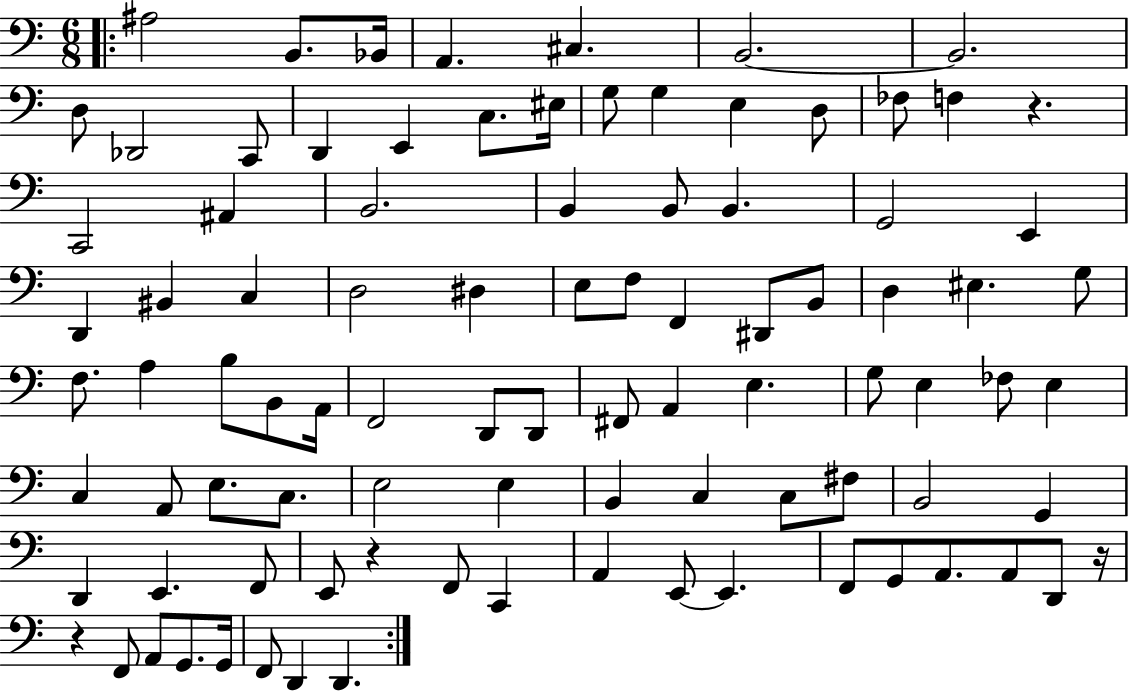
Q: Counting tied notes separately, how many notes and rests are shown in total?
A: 93